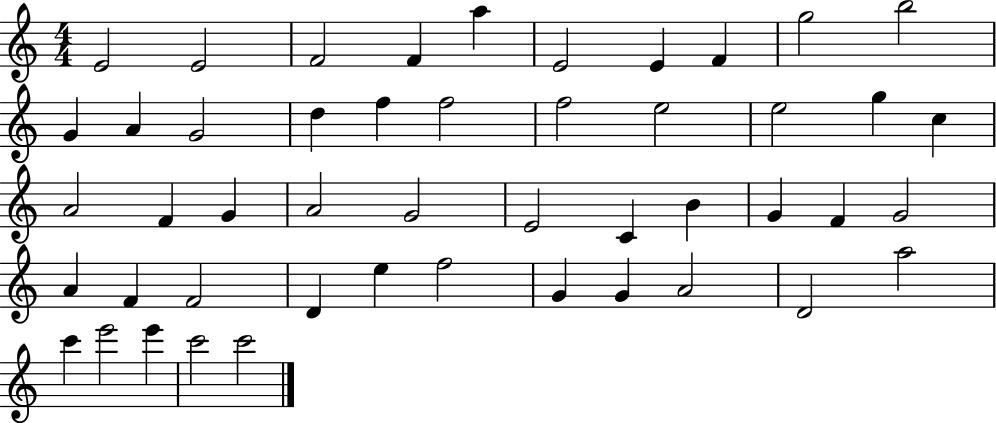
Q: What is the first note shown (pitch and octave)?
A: E4